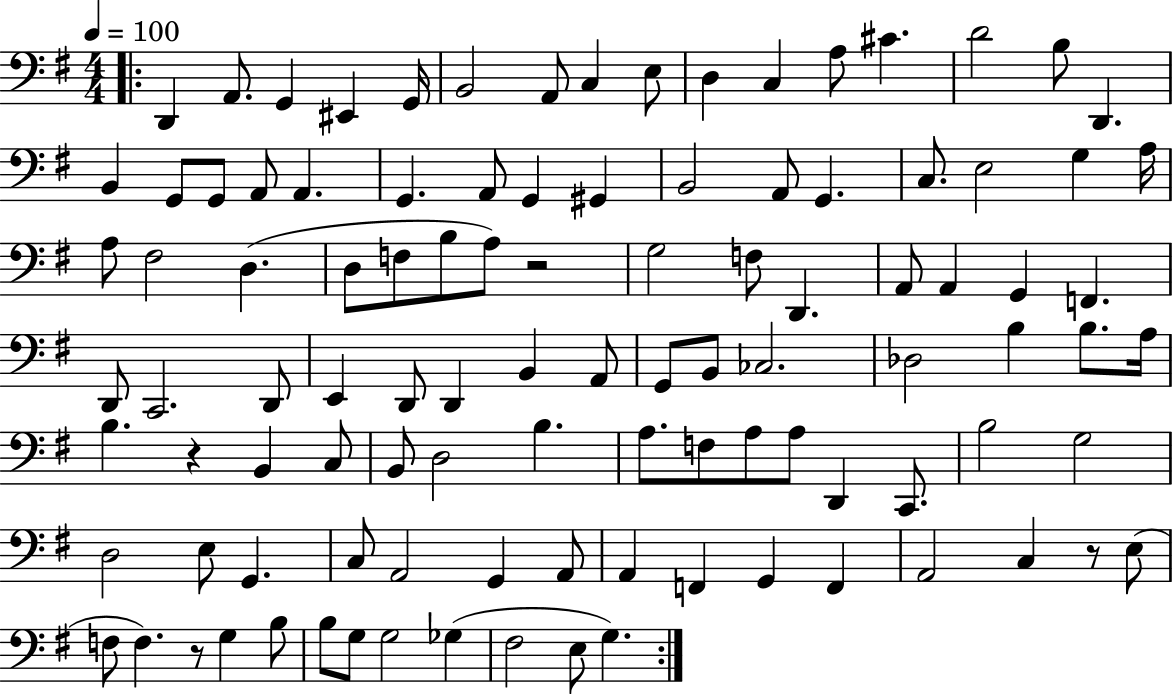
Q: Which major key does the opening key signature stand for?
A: G major